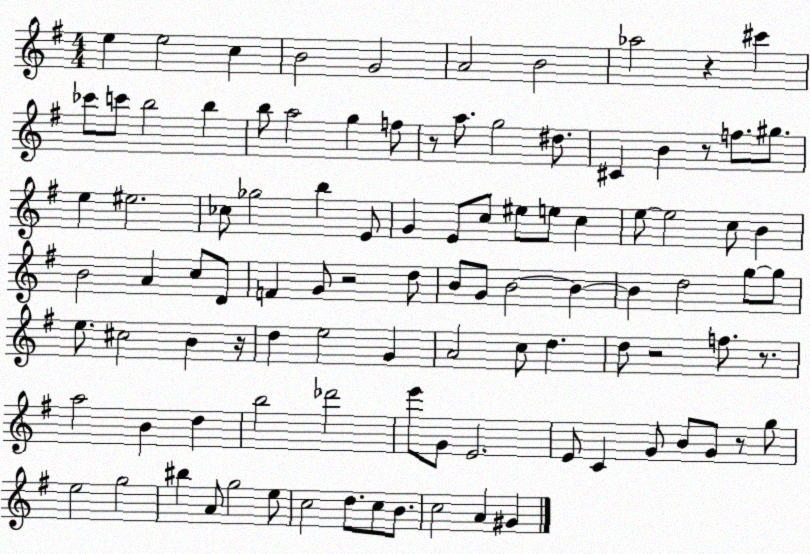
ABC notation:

X:1
T:
M:4/4
L:1/8
K:G
e2 e4 c2 | B4 G4 | A4 B4 | _a4 z2 ^c'2 |
_c' =c' b4 b2 | b a4 g2 =f | z a3/2 g4 ^d3/2 | ^C2 B2 z =f3/2 ^g3/2 |
e2 ^e6 | _c _g4 b2 E | G2 E c ^e =e c2 | e- e4 c B2 |
B4 A2 c D | =F2 G z4 d | B G B4- B2- | B2 d4 g- g |
e3/2 ^c4 B2 z/2 | d2 e4 G2 | A4 c d3 | d z4 =f3/2 z3/2 |
a4 B2 d2 | b4 _d'4 | e' G E6 | E C2 G B G z g |
e4 g4 | ^b2 A g4 e | c4 d3/2 c B3/2 | c4 A2 ^G2 |]